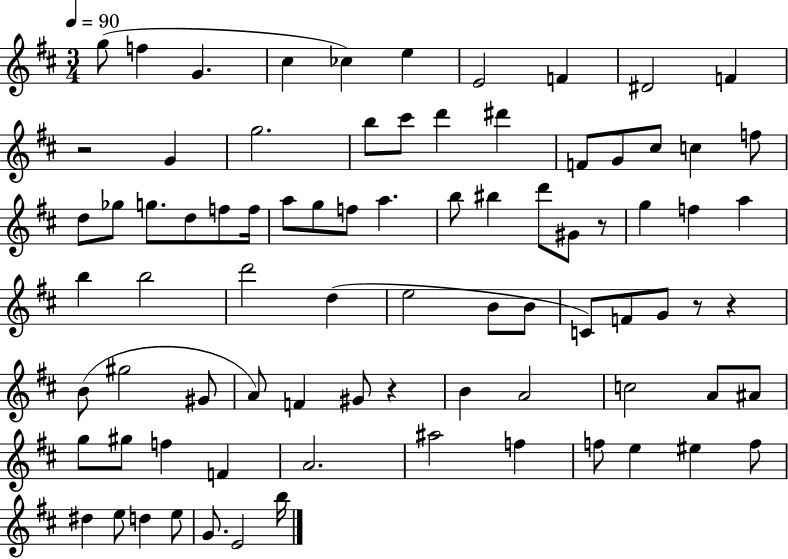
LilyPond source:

{
  \clef treble
  \numericTimeSignature
  \time 3/4
  \key d \major
  \tempo 4 = 90
  g''8( f''4 g'4. | cis''4 ces''4) e''4 | e'2 f'4 | dis'2 f'4 | \break r2 g'4 | g''2. | b''8 cis'''8 d'''4 dis'''4 | f'8 g'8 cis''8 c''4 f''8 | \break d''8 ges''8 g''8. d''8 f''8 f''16 | a''8 g''8 f''8 a''4. | b''8 bis''4 d'''8 gis'8 r8 | g''4 f''4 a''4 | \break b''4 b''2 | d'''2 d''4( | e''2 b'8 b'8 | c'8) f'8 g'8 r8 r4 | \break b'8( gis''2 gis'8 | a'8) f'4 gis'8 r4 | b'4 a'2 | c''2 a'8 ais'8 | \break g''8 gis''8 f''4 f'4 | a'2. | ais''2 f''4 | f''8 e''4 eis''4 f''8 | \break dis''4 e''8 d''4 e''8 | g'8. e'2 b''16 | \bar "|."
}